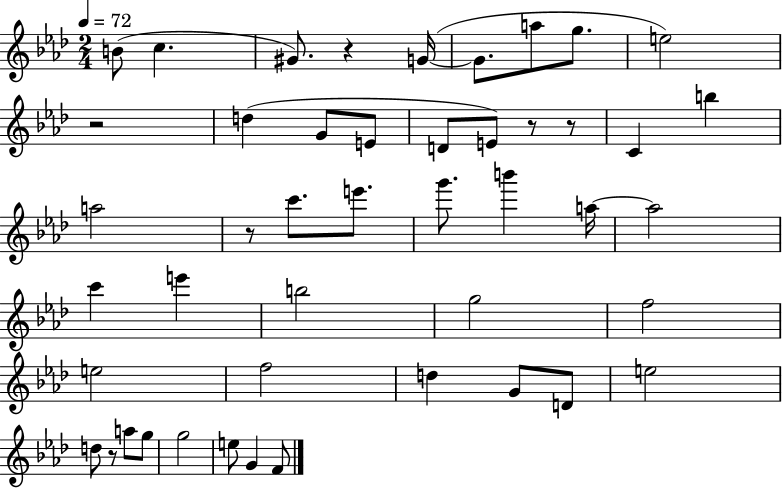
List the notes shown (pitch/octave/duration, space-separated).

B4/e C5/q. G#4/e. R/q G4/s G4/e. A5/e G5/e. E5/h R/h D5/q G4/e E4/e D4/e E4/e R/e R/e C4/q B5/q A5/h R/e C6/e. E6/e. G6/e. B6/q A5/s A5/h C6/q E6/q B5/h G5/h F5/h E5/h F5/h D5/q G4/e D4/e E5/h D5/e R/e A5/e G5/e G5/h E5/e G4/q F4/e